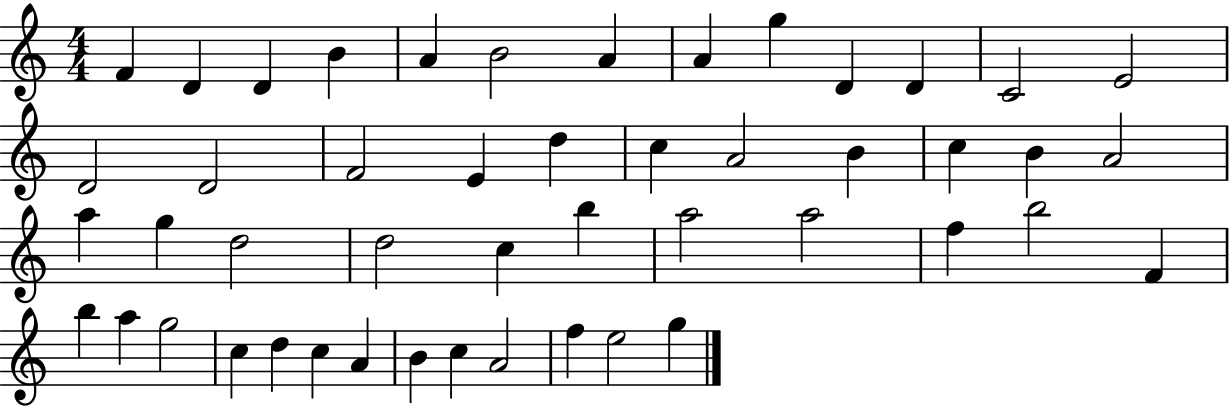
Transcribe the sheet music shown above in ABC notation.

X:1
T:
M:4/4
L:1/8
K:C
F2 D2 D2 B2 | A2 B4 A2 | A2 g2 D2 D2 | C4 E4 |
D4 D4 | F4 E2 d2 | c2 A4 B2 | c2 B2 A4 |
a2 g2 d4 | d4 c2 b2 | a4 a4 | f2 b4 F2 |
b2 a2 g4 | c2 d2 c2 A2 | B2 c2 A4 | f2 e4 g2 |]